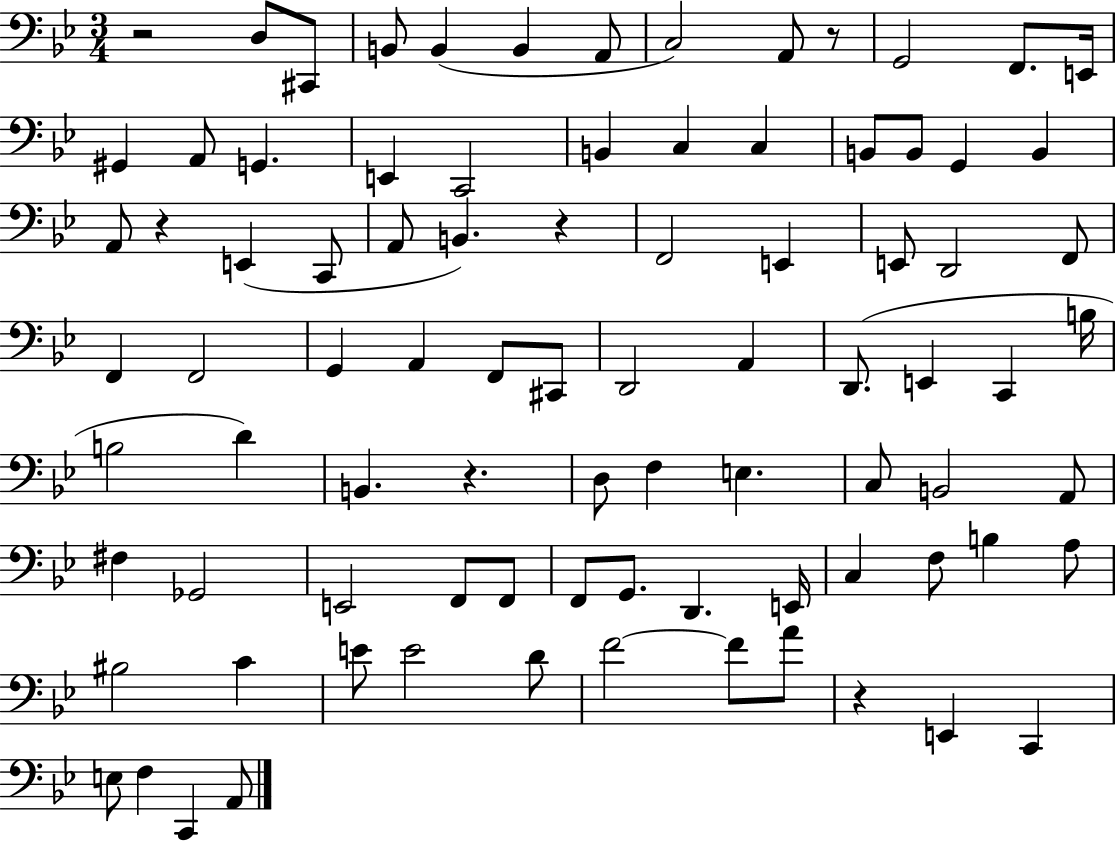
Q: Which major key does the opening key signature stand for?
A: Bb major